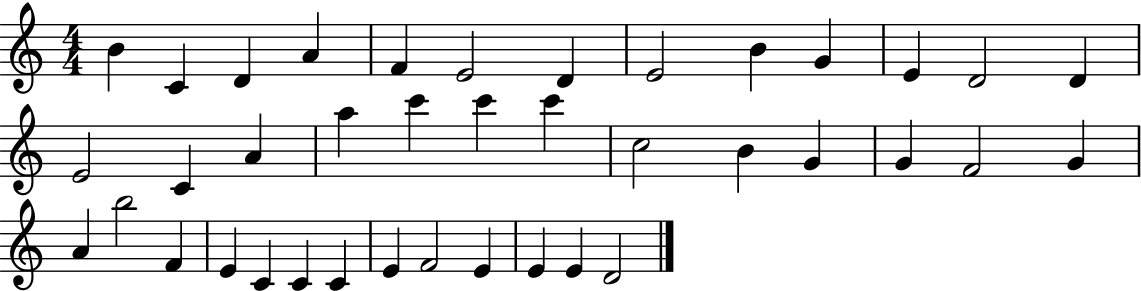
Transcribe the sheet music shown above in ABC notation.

X:1
T:
M:4/4
L:1/8
K:C
B2 C2 D2 A2 | F2 E4 D2 | E4 B2 G2 | E2 D4 D2 |
E4 C2 A2 | a2 c'2 c'2 c'2 | c4 B2 G2 | G2 F4 G2 |
A2 b4 F2 | E2 C2 C2 C2 | E2 F4 E2 | E2 E2 D4 |]